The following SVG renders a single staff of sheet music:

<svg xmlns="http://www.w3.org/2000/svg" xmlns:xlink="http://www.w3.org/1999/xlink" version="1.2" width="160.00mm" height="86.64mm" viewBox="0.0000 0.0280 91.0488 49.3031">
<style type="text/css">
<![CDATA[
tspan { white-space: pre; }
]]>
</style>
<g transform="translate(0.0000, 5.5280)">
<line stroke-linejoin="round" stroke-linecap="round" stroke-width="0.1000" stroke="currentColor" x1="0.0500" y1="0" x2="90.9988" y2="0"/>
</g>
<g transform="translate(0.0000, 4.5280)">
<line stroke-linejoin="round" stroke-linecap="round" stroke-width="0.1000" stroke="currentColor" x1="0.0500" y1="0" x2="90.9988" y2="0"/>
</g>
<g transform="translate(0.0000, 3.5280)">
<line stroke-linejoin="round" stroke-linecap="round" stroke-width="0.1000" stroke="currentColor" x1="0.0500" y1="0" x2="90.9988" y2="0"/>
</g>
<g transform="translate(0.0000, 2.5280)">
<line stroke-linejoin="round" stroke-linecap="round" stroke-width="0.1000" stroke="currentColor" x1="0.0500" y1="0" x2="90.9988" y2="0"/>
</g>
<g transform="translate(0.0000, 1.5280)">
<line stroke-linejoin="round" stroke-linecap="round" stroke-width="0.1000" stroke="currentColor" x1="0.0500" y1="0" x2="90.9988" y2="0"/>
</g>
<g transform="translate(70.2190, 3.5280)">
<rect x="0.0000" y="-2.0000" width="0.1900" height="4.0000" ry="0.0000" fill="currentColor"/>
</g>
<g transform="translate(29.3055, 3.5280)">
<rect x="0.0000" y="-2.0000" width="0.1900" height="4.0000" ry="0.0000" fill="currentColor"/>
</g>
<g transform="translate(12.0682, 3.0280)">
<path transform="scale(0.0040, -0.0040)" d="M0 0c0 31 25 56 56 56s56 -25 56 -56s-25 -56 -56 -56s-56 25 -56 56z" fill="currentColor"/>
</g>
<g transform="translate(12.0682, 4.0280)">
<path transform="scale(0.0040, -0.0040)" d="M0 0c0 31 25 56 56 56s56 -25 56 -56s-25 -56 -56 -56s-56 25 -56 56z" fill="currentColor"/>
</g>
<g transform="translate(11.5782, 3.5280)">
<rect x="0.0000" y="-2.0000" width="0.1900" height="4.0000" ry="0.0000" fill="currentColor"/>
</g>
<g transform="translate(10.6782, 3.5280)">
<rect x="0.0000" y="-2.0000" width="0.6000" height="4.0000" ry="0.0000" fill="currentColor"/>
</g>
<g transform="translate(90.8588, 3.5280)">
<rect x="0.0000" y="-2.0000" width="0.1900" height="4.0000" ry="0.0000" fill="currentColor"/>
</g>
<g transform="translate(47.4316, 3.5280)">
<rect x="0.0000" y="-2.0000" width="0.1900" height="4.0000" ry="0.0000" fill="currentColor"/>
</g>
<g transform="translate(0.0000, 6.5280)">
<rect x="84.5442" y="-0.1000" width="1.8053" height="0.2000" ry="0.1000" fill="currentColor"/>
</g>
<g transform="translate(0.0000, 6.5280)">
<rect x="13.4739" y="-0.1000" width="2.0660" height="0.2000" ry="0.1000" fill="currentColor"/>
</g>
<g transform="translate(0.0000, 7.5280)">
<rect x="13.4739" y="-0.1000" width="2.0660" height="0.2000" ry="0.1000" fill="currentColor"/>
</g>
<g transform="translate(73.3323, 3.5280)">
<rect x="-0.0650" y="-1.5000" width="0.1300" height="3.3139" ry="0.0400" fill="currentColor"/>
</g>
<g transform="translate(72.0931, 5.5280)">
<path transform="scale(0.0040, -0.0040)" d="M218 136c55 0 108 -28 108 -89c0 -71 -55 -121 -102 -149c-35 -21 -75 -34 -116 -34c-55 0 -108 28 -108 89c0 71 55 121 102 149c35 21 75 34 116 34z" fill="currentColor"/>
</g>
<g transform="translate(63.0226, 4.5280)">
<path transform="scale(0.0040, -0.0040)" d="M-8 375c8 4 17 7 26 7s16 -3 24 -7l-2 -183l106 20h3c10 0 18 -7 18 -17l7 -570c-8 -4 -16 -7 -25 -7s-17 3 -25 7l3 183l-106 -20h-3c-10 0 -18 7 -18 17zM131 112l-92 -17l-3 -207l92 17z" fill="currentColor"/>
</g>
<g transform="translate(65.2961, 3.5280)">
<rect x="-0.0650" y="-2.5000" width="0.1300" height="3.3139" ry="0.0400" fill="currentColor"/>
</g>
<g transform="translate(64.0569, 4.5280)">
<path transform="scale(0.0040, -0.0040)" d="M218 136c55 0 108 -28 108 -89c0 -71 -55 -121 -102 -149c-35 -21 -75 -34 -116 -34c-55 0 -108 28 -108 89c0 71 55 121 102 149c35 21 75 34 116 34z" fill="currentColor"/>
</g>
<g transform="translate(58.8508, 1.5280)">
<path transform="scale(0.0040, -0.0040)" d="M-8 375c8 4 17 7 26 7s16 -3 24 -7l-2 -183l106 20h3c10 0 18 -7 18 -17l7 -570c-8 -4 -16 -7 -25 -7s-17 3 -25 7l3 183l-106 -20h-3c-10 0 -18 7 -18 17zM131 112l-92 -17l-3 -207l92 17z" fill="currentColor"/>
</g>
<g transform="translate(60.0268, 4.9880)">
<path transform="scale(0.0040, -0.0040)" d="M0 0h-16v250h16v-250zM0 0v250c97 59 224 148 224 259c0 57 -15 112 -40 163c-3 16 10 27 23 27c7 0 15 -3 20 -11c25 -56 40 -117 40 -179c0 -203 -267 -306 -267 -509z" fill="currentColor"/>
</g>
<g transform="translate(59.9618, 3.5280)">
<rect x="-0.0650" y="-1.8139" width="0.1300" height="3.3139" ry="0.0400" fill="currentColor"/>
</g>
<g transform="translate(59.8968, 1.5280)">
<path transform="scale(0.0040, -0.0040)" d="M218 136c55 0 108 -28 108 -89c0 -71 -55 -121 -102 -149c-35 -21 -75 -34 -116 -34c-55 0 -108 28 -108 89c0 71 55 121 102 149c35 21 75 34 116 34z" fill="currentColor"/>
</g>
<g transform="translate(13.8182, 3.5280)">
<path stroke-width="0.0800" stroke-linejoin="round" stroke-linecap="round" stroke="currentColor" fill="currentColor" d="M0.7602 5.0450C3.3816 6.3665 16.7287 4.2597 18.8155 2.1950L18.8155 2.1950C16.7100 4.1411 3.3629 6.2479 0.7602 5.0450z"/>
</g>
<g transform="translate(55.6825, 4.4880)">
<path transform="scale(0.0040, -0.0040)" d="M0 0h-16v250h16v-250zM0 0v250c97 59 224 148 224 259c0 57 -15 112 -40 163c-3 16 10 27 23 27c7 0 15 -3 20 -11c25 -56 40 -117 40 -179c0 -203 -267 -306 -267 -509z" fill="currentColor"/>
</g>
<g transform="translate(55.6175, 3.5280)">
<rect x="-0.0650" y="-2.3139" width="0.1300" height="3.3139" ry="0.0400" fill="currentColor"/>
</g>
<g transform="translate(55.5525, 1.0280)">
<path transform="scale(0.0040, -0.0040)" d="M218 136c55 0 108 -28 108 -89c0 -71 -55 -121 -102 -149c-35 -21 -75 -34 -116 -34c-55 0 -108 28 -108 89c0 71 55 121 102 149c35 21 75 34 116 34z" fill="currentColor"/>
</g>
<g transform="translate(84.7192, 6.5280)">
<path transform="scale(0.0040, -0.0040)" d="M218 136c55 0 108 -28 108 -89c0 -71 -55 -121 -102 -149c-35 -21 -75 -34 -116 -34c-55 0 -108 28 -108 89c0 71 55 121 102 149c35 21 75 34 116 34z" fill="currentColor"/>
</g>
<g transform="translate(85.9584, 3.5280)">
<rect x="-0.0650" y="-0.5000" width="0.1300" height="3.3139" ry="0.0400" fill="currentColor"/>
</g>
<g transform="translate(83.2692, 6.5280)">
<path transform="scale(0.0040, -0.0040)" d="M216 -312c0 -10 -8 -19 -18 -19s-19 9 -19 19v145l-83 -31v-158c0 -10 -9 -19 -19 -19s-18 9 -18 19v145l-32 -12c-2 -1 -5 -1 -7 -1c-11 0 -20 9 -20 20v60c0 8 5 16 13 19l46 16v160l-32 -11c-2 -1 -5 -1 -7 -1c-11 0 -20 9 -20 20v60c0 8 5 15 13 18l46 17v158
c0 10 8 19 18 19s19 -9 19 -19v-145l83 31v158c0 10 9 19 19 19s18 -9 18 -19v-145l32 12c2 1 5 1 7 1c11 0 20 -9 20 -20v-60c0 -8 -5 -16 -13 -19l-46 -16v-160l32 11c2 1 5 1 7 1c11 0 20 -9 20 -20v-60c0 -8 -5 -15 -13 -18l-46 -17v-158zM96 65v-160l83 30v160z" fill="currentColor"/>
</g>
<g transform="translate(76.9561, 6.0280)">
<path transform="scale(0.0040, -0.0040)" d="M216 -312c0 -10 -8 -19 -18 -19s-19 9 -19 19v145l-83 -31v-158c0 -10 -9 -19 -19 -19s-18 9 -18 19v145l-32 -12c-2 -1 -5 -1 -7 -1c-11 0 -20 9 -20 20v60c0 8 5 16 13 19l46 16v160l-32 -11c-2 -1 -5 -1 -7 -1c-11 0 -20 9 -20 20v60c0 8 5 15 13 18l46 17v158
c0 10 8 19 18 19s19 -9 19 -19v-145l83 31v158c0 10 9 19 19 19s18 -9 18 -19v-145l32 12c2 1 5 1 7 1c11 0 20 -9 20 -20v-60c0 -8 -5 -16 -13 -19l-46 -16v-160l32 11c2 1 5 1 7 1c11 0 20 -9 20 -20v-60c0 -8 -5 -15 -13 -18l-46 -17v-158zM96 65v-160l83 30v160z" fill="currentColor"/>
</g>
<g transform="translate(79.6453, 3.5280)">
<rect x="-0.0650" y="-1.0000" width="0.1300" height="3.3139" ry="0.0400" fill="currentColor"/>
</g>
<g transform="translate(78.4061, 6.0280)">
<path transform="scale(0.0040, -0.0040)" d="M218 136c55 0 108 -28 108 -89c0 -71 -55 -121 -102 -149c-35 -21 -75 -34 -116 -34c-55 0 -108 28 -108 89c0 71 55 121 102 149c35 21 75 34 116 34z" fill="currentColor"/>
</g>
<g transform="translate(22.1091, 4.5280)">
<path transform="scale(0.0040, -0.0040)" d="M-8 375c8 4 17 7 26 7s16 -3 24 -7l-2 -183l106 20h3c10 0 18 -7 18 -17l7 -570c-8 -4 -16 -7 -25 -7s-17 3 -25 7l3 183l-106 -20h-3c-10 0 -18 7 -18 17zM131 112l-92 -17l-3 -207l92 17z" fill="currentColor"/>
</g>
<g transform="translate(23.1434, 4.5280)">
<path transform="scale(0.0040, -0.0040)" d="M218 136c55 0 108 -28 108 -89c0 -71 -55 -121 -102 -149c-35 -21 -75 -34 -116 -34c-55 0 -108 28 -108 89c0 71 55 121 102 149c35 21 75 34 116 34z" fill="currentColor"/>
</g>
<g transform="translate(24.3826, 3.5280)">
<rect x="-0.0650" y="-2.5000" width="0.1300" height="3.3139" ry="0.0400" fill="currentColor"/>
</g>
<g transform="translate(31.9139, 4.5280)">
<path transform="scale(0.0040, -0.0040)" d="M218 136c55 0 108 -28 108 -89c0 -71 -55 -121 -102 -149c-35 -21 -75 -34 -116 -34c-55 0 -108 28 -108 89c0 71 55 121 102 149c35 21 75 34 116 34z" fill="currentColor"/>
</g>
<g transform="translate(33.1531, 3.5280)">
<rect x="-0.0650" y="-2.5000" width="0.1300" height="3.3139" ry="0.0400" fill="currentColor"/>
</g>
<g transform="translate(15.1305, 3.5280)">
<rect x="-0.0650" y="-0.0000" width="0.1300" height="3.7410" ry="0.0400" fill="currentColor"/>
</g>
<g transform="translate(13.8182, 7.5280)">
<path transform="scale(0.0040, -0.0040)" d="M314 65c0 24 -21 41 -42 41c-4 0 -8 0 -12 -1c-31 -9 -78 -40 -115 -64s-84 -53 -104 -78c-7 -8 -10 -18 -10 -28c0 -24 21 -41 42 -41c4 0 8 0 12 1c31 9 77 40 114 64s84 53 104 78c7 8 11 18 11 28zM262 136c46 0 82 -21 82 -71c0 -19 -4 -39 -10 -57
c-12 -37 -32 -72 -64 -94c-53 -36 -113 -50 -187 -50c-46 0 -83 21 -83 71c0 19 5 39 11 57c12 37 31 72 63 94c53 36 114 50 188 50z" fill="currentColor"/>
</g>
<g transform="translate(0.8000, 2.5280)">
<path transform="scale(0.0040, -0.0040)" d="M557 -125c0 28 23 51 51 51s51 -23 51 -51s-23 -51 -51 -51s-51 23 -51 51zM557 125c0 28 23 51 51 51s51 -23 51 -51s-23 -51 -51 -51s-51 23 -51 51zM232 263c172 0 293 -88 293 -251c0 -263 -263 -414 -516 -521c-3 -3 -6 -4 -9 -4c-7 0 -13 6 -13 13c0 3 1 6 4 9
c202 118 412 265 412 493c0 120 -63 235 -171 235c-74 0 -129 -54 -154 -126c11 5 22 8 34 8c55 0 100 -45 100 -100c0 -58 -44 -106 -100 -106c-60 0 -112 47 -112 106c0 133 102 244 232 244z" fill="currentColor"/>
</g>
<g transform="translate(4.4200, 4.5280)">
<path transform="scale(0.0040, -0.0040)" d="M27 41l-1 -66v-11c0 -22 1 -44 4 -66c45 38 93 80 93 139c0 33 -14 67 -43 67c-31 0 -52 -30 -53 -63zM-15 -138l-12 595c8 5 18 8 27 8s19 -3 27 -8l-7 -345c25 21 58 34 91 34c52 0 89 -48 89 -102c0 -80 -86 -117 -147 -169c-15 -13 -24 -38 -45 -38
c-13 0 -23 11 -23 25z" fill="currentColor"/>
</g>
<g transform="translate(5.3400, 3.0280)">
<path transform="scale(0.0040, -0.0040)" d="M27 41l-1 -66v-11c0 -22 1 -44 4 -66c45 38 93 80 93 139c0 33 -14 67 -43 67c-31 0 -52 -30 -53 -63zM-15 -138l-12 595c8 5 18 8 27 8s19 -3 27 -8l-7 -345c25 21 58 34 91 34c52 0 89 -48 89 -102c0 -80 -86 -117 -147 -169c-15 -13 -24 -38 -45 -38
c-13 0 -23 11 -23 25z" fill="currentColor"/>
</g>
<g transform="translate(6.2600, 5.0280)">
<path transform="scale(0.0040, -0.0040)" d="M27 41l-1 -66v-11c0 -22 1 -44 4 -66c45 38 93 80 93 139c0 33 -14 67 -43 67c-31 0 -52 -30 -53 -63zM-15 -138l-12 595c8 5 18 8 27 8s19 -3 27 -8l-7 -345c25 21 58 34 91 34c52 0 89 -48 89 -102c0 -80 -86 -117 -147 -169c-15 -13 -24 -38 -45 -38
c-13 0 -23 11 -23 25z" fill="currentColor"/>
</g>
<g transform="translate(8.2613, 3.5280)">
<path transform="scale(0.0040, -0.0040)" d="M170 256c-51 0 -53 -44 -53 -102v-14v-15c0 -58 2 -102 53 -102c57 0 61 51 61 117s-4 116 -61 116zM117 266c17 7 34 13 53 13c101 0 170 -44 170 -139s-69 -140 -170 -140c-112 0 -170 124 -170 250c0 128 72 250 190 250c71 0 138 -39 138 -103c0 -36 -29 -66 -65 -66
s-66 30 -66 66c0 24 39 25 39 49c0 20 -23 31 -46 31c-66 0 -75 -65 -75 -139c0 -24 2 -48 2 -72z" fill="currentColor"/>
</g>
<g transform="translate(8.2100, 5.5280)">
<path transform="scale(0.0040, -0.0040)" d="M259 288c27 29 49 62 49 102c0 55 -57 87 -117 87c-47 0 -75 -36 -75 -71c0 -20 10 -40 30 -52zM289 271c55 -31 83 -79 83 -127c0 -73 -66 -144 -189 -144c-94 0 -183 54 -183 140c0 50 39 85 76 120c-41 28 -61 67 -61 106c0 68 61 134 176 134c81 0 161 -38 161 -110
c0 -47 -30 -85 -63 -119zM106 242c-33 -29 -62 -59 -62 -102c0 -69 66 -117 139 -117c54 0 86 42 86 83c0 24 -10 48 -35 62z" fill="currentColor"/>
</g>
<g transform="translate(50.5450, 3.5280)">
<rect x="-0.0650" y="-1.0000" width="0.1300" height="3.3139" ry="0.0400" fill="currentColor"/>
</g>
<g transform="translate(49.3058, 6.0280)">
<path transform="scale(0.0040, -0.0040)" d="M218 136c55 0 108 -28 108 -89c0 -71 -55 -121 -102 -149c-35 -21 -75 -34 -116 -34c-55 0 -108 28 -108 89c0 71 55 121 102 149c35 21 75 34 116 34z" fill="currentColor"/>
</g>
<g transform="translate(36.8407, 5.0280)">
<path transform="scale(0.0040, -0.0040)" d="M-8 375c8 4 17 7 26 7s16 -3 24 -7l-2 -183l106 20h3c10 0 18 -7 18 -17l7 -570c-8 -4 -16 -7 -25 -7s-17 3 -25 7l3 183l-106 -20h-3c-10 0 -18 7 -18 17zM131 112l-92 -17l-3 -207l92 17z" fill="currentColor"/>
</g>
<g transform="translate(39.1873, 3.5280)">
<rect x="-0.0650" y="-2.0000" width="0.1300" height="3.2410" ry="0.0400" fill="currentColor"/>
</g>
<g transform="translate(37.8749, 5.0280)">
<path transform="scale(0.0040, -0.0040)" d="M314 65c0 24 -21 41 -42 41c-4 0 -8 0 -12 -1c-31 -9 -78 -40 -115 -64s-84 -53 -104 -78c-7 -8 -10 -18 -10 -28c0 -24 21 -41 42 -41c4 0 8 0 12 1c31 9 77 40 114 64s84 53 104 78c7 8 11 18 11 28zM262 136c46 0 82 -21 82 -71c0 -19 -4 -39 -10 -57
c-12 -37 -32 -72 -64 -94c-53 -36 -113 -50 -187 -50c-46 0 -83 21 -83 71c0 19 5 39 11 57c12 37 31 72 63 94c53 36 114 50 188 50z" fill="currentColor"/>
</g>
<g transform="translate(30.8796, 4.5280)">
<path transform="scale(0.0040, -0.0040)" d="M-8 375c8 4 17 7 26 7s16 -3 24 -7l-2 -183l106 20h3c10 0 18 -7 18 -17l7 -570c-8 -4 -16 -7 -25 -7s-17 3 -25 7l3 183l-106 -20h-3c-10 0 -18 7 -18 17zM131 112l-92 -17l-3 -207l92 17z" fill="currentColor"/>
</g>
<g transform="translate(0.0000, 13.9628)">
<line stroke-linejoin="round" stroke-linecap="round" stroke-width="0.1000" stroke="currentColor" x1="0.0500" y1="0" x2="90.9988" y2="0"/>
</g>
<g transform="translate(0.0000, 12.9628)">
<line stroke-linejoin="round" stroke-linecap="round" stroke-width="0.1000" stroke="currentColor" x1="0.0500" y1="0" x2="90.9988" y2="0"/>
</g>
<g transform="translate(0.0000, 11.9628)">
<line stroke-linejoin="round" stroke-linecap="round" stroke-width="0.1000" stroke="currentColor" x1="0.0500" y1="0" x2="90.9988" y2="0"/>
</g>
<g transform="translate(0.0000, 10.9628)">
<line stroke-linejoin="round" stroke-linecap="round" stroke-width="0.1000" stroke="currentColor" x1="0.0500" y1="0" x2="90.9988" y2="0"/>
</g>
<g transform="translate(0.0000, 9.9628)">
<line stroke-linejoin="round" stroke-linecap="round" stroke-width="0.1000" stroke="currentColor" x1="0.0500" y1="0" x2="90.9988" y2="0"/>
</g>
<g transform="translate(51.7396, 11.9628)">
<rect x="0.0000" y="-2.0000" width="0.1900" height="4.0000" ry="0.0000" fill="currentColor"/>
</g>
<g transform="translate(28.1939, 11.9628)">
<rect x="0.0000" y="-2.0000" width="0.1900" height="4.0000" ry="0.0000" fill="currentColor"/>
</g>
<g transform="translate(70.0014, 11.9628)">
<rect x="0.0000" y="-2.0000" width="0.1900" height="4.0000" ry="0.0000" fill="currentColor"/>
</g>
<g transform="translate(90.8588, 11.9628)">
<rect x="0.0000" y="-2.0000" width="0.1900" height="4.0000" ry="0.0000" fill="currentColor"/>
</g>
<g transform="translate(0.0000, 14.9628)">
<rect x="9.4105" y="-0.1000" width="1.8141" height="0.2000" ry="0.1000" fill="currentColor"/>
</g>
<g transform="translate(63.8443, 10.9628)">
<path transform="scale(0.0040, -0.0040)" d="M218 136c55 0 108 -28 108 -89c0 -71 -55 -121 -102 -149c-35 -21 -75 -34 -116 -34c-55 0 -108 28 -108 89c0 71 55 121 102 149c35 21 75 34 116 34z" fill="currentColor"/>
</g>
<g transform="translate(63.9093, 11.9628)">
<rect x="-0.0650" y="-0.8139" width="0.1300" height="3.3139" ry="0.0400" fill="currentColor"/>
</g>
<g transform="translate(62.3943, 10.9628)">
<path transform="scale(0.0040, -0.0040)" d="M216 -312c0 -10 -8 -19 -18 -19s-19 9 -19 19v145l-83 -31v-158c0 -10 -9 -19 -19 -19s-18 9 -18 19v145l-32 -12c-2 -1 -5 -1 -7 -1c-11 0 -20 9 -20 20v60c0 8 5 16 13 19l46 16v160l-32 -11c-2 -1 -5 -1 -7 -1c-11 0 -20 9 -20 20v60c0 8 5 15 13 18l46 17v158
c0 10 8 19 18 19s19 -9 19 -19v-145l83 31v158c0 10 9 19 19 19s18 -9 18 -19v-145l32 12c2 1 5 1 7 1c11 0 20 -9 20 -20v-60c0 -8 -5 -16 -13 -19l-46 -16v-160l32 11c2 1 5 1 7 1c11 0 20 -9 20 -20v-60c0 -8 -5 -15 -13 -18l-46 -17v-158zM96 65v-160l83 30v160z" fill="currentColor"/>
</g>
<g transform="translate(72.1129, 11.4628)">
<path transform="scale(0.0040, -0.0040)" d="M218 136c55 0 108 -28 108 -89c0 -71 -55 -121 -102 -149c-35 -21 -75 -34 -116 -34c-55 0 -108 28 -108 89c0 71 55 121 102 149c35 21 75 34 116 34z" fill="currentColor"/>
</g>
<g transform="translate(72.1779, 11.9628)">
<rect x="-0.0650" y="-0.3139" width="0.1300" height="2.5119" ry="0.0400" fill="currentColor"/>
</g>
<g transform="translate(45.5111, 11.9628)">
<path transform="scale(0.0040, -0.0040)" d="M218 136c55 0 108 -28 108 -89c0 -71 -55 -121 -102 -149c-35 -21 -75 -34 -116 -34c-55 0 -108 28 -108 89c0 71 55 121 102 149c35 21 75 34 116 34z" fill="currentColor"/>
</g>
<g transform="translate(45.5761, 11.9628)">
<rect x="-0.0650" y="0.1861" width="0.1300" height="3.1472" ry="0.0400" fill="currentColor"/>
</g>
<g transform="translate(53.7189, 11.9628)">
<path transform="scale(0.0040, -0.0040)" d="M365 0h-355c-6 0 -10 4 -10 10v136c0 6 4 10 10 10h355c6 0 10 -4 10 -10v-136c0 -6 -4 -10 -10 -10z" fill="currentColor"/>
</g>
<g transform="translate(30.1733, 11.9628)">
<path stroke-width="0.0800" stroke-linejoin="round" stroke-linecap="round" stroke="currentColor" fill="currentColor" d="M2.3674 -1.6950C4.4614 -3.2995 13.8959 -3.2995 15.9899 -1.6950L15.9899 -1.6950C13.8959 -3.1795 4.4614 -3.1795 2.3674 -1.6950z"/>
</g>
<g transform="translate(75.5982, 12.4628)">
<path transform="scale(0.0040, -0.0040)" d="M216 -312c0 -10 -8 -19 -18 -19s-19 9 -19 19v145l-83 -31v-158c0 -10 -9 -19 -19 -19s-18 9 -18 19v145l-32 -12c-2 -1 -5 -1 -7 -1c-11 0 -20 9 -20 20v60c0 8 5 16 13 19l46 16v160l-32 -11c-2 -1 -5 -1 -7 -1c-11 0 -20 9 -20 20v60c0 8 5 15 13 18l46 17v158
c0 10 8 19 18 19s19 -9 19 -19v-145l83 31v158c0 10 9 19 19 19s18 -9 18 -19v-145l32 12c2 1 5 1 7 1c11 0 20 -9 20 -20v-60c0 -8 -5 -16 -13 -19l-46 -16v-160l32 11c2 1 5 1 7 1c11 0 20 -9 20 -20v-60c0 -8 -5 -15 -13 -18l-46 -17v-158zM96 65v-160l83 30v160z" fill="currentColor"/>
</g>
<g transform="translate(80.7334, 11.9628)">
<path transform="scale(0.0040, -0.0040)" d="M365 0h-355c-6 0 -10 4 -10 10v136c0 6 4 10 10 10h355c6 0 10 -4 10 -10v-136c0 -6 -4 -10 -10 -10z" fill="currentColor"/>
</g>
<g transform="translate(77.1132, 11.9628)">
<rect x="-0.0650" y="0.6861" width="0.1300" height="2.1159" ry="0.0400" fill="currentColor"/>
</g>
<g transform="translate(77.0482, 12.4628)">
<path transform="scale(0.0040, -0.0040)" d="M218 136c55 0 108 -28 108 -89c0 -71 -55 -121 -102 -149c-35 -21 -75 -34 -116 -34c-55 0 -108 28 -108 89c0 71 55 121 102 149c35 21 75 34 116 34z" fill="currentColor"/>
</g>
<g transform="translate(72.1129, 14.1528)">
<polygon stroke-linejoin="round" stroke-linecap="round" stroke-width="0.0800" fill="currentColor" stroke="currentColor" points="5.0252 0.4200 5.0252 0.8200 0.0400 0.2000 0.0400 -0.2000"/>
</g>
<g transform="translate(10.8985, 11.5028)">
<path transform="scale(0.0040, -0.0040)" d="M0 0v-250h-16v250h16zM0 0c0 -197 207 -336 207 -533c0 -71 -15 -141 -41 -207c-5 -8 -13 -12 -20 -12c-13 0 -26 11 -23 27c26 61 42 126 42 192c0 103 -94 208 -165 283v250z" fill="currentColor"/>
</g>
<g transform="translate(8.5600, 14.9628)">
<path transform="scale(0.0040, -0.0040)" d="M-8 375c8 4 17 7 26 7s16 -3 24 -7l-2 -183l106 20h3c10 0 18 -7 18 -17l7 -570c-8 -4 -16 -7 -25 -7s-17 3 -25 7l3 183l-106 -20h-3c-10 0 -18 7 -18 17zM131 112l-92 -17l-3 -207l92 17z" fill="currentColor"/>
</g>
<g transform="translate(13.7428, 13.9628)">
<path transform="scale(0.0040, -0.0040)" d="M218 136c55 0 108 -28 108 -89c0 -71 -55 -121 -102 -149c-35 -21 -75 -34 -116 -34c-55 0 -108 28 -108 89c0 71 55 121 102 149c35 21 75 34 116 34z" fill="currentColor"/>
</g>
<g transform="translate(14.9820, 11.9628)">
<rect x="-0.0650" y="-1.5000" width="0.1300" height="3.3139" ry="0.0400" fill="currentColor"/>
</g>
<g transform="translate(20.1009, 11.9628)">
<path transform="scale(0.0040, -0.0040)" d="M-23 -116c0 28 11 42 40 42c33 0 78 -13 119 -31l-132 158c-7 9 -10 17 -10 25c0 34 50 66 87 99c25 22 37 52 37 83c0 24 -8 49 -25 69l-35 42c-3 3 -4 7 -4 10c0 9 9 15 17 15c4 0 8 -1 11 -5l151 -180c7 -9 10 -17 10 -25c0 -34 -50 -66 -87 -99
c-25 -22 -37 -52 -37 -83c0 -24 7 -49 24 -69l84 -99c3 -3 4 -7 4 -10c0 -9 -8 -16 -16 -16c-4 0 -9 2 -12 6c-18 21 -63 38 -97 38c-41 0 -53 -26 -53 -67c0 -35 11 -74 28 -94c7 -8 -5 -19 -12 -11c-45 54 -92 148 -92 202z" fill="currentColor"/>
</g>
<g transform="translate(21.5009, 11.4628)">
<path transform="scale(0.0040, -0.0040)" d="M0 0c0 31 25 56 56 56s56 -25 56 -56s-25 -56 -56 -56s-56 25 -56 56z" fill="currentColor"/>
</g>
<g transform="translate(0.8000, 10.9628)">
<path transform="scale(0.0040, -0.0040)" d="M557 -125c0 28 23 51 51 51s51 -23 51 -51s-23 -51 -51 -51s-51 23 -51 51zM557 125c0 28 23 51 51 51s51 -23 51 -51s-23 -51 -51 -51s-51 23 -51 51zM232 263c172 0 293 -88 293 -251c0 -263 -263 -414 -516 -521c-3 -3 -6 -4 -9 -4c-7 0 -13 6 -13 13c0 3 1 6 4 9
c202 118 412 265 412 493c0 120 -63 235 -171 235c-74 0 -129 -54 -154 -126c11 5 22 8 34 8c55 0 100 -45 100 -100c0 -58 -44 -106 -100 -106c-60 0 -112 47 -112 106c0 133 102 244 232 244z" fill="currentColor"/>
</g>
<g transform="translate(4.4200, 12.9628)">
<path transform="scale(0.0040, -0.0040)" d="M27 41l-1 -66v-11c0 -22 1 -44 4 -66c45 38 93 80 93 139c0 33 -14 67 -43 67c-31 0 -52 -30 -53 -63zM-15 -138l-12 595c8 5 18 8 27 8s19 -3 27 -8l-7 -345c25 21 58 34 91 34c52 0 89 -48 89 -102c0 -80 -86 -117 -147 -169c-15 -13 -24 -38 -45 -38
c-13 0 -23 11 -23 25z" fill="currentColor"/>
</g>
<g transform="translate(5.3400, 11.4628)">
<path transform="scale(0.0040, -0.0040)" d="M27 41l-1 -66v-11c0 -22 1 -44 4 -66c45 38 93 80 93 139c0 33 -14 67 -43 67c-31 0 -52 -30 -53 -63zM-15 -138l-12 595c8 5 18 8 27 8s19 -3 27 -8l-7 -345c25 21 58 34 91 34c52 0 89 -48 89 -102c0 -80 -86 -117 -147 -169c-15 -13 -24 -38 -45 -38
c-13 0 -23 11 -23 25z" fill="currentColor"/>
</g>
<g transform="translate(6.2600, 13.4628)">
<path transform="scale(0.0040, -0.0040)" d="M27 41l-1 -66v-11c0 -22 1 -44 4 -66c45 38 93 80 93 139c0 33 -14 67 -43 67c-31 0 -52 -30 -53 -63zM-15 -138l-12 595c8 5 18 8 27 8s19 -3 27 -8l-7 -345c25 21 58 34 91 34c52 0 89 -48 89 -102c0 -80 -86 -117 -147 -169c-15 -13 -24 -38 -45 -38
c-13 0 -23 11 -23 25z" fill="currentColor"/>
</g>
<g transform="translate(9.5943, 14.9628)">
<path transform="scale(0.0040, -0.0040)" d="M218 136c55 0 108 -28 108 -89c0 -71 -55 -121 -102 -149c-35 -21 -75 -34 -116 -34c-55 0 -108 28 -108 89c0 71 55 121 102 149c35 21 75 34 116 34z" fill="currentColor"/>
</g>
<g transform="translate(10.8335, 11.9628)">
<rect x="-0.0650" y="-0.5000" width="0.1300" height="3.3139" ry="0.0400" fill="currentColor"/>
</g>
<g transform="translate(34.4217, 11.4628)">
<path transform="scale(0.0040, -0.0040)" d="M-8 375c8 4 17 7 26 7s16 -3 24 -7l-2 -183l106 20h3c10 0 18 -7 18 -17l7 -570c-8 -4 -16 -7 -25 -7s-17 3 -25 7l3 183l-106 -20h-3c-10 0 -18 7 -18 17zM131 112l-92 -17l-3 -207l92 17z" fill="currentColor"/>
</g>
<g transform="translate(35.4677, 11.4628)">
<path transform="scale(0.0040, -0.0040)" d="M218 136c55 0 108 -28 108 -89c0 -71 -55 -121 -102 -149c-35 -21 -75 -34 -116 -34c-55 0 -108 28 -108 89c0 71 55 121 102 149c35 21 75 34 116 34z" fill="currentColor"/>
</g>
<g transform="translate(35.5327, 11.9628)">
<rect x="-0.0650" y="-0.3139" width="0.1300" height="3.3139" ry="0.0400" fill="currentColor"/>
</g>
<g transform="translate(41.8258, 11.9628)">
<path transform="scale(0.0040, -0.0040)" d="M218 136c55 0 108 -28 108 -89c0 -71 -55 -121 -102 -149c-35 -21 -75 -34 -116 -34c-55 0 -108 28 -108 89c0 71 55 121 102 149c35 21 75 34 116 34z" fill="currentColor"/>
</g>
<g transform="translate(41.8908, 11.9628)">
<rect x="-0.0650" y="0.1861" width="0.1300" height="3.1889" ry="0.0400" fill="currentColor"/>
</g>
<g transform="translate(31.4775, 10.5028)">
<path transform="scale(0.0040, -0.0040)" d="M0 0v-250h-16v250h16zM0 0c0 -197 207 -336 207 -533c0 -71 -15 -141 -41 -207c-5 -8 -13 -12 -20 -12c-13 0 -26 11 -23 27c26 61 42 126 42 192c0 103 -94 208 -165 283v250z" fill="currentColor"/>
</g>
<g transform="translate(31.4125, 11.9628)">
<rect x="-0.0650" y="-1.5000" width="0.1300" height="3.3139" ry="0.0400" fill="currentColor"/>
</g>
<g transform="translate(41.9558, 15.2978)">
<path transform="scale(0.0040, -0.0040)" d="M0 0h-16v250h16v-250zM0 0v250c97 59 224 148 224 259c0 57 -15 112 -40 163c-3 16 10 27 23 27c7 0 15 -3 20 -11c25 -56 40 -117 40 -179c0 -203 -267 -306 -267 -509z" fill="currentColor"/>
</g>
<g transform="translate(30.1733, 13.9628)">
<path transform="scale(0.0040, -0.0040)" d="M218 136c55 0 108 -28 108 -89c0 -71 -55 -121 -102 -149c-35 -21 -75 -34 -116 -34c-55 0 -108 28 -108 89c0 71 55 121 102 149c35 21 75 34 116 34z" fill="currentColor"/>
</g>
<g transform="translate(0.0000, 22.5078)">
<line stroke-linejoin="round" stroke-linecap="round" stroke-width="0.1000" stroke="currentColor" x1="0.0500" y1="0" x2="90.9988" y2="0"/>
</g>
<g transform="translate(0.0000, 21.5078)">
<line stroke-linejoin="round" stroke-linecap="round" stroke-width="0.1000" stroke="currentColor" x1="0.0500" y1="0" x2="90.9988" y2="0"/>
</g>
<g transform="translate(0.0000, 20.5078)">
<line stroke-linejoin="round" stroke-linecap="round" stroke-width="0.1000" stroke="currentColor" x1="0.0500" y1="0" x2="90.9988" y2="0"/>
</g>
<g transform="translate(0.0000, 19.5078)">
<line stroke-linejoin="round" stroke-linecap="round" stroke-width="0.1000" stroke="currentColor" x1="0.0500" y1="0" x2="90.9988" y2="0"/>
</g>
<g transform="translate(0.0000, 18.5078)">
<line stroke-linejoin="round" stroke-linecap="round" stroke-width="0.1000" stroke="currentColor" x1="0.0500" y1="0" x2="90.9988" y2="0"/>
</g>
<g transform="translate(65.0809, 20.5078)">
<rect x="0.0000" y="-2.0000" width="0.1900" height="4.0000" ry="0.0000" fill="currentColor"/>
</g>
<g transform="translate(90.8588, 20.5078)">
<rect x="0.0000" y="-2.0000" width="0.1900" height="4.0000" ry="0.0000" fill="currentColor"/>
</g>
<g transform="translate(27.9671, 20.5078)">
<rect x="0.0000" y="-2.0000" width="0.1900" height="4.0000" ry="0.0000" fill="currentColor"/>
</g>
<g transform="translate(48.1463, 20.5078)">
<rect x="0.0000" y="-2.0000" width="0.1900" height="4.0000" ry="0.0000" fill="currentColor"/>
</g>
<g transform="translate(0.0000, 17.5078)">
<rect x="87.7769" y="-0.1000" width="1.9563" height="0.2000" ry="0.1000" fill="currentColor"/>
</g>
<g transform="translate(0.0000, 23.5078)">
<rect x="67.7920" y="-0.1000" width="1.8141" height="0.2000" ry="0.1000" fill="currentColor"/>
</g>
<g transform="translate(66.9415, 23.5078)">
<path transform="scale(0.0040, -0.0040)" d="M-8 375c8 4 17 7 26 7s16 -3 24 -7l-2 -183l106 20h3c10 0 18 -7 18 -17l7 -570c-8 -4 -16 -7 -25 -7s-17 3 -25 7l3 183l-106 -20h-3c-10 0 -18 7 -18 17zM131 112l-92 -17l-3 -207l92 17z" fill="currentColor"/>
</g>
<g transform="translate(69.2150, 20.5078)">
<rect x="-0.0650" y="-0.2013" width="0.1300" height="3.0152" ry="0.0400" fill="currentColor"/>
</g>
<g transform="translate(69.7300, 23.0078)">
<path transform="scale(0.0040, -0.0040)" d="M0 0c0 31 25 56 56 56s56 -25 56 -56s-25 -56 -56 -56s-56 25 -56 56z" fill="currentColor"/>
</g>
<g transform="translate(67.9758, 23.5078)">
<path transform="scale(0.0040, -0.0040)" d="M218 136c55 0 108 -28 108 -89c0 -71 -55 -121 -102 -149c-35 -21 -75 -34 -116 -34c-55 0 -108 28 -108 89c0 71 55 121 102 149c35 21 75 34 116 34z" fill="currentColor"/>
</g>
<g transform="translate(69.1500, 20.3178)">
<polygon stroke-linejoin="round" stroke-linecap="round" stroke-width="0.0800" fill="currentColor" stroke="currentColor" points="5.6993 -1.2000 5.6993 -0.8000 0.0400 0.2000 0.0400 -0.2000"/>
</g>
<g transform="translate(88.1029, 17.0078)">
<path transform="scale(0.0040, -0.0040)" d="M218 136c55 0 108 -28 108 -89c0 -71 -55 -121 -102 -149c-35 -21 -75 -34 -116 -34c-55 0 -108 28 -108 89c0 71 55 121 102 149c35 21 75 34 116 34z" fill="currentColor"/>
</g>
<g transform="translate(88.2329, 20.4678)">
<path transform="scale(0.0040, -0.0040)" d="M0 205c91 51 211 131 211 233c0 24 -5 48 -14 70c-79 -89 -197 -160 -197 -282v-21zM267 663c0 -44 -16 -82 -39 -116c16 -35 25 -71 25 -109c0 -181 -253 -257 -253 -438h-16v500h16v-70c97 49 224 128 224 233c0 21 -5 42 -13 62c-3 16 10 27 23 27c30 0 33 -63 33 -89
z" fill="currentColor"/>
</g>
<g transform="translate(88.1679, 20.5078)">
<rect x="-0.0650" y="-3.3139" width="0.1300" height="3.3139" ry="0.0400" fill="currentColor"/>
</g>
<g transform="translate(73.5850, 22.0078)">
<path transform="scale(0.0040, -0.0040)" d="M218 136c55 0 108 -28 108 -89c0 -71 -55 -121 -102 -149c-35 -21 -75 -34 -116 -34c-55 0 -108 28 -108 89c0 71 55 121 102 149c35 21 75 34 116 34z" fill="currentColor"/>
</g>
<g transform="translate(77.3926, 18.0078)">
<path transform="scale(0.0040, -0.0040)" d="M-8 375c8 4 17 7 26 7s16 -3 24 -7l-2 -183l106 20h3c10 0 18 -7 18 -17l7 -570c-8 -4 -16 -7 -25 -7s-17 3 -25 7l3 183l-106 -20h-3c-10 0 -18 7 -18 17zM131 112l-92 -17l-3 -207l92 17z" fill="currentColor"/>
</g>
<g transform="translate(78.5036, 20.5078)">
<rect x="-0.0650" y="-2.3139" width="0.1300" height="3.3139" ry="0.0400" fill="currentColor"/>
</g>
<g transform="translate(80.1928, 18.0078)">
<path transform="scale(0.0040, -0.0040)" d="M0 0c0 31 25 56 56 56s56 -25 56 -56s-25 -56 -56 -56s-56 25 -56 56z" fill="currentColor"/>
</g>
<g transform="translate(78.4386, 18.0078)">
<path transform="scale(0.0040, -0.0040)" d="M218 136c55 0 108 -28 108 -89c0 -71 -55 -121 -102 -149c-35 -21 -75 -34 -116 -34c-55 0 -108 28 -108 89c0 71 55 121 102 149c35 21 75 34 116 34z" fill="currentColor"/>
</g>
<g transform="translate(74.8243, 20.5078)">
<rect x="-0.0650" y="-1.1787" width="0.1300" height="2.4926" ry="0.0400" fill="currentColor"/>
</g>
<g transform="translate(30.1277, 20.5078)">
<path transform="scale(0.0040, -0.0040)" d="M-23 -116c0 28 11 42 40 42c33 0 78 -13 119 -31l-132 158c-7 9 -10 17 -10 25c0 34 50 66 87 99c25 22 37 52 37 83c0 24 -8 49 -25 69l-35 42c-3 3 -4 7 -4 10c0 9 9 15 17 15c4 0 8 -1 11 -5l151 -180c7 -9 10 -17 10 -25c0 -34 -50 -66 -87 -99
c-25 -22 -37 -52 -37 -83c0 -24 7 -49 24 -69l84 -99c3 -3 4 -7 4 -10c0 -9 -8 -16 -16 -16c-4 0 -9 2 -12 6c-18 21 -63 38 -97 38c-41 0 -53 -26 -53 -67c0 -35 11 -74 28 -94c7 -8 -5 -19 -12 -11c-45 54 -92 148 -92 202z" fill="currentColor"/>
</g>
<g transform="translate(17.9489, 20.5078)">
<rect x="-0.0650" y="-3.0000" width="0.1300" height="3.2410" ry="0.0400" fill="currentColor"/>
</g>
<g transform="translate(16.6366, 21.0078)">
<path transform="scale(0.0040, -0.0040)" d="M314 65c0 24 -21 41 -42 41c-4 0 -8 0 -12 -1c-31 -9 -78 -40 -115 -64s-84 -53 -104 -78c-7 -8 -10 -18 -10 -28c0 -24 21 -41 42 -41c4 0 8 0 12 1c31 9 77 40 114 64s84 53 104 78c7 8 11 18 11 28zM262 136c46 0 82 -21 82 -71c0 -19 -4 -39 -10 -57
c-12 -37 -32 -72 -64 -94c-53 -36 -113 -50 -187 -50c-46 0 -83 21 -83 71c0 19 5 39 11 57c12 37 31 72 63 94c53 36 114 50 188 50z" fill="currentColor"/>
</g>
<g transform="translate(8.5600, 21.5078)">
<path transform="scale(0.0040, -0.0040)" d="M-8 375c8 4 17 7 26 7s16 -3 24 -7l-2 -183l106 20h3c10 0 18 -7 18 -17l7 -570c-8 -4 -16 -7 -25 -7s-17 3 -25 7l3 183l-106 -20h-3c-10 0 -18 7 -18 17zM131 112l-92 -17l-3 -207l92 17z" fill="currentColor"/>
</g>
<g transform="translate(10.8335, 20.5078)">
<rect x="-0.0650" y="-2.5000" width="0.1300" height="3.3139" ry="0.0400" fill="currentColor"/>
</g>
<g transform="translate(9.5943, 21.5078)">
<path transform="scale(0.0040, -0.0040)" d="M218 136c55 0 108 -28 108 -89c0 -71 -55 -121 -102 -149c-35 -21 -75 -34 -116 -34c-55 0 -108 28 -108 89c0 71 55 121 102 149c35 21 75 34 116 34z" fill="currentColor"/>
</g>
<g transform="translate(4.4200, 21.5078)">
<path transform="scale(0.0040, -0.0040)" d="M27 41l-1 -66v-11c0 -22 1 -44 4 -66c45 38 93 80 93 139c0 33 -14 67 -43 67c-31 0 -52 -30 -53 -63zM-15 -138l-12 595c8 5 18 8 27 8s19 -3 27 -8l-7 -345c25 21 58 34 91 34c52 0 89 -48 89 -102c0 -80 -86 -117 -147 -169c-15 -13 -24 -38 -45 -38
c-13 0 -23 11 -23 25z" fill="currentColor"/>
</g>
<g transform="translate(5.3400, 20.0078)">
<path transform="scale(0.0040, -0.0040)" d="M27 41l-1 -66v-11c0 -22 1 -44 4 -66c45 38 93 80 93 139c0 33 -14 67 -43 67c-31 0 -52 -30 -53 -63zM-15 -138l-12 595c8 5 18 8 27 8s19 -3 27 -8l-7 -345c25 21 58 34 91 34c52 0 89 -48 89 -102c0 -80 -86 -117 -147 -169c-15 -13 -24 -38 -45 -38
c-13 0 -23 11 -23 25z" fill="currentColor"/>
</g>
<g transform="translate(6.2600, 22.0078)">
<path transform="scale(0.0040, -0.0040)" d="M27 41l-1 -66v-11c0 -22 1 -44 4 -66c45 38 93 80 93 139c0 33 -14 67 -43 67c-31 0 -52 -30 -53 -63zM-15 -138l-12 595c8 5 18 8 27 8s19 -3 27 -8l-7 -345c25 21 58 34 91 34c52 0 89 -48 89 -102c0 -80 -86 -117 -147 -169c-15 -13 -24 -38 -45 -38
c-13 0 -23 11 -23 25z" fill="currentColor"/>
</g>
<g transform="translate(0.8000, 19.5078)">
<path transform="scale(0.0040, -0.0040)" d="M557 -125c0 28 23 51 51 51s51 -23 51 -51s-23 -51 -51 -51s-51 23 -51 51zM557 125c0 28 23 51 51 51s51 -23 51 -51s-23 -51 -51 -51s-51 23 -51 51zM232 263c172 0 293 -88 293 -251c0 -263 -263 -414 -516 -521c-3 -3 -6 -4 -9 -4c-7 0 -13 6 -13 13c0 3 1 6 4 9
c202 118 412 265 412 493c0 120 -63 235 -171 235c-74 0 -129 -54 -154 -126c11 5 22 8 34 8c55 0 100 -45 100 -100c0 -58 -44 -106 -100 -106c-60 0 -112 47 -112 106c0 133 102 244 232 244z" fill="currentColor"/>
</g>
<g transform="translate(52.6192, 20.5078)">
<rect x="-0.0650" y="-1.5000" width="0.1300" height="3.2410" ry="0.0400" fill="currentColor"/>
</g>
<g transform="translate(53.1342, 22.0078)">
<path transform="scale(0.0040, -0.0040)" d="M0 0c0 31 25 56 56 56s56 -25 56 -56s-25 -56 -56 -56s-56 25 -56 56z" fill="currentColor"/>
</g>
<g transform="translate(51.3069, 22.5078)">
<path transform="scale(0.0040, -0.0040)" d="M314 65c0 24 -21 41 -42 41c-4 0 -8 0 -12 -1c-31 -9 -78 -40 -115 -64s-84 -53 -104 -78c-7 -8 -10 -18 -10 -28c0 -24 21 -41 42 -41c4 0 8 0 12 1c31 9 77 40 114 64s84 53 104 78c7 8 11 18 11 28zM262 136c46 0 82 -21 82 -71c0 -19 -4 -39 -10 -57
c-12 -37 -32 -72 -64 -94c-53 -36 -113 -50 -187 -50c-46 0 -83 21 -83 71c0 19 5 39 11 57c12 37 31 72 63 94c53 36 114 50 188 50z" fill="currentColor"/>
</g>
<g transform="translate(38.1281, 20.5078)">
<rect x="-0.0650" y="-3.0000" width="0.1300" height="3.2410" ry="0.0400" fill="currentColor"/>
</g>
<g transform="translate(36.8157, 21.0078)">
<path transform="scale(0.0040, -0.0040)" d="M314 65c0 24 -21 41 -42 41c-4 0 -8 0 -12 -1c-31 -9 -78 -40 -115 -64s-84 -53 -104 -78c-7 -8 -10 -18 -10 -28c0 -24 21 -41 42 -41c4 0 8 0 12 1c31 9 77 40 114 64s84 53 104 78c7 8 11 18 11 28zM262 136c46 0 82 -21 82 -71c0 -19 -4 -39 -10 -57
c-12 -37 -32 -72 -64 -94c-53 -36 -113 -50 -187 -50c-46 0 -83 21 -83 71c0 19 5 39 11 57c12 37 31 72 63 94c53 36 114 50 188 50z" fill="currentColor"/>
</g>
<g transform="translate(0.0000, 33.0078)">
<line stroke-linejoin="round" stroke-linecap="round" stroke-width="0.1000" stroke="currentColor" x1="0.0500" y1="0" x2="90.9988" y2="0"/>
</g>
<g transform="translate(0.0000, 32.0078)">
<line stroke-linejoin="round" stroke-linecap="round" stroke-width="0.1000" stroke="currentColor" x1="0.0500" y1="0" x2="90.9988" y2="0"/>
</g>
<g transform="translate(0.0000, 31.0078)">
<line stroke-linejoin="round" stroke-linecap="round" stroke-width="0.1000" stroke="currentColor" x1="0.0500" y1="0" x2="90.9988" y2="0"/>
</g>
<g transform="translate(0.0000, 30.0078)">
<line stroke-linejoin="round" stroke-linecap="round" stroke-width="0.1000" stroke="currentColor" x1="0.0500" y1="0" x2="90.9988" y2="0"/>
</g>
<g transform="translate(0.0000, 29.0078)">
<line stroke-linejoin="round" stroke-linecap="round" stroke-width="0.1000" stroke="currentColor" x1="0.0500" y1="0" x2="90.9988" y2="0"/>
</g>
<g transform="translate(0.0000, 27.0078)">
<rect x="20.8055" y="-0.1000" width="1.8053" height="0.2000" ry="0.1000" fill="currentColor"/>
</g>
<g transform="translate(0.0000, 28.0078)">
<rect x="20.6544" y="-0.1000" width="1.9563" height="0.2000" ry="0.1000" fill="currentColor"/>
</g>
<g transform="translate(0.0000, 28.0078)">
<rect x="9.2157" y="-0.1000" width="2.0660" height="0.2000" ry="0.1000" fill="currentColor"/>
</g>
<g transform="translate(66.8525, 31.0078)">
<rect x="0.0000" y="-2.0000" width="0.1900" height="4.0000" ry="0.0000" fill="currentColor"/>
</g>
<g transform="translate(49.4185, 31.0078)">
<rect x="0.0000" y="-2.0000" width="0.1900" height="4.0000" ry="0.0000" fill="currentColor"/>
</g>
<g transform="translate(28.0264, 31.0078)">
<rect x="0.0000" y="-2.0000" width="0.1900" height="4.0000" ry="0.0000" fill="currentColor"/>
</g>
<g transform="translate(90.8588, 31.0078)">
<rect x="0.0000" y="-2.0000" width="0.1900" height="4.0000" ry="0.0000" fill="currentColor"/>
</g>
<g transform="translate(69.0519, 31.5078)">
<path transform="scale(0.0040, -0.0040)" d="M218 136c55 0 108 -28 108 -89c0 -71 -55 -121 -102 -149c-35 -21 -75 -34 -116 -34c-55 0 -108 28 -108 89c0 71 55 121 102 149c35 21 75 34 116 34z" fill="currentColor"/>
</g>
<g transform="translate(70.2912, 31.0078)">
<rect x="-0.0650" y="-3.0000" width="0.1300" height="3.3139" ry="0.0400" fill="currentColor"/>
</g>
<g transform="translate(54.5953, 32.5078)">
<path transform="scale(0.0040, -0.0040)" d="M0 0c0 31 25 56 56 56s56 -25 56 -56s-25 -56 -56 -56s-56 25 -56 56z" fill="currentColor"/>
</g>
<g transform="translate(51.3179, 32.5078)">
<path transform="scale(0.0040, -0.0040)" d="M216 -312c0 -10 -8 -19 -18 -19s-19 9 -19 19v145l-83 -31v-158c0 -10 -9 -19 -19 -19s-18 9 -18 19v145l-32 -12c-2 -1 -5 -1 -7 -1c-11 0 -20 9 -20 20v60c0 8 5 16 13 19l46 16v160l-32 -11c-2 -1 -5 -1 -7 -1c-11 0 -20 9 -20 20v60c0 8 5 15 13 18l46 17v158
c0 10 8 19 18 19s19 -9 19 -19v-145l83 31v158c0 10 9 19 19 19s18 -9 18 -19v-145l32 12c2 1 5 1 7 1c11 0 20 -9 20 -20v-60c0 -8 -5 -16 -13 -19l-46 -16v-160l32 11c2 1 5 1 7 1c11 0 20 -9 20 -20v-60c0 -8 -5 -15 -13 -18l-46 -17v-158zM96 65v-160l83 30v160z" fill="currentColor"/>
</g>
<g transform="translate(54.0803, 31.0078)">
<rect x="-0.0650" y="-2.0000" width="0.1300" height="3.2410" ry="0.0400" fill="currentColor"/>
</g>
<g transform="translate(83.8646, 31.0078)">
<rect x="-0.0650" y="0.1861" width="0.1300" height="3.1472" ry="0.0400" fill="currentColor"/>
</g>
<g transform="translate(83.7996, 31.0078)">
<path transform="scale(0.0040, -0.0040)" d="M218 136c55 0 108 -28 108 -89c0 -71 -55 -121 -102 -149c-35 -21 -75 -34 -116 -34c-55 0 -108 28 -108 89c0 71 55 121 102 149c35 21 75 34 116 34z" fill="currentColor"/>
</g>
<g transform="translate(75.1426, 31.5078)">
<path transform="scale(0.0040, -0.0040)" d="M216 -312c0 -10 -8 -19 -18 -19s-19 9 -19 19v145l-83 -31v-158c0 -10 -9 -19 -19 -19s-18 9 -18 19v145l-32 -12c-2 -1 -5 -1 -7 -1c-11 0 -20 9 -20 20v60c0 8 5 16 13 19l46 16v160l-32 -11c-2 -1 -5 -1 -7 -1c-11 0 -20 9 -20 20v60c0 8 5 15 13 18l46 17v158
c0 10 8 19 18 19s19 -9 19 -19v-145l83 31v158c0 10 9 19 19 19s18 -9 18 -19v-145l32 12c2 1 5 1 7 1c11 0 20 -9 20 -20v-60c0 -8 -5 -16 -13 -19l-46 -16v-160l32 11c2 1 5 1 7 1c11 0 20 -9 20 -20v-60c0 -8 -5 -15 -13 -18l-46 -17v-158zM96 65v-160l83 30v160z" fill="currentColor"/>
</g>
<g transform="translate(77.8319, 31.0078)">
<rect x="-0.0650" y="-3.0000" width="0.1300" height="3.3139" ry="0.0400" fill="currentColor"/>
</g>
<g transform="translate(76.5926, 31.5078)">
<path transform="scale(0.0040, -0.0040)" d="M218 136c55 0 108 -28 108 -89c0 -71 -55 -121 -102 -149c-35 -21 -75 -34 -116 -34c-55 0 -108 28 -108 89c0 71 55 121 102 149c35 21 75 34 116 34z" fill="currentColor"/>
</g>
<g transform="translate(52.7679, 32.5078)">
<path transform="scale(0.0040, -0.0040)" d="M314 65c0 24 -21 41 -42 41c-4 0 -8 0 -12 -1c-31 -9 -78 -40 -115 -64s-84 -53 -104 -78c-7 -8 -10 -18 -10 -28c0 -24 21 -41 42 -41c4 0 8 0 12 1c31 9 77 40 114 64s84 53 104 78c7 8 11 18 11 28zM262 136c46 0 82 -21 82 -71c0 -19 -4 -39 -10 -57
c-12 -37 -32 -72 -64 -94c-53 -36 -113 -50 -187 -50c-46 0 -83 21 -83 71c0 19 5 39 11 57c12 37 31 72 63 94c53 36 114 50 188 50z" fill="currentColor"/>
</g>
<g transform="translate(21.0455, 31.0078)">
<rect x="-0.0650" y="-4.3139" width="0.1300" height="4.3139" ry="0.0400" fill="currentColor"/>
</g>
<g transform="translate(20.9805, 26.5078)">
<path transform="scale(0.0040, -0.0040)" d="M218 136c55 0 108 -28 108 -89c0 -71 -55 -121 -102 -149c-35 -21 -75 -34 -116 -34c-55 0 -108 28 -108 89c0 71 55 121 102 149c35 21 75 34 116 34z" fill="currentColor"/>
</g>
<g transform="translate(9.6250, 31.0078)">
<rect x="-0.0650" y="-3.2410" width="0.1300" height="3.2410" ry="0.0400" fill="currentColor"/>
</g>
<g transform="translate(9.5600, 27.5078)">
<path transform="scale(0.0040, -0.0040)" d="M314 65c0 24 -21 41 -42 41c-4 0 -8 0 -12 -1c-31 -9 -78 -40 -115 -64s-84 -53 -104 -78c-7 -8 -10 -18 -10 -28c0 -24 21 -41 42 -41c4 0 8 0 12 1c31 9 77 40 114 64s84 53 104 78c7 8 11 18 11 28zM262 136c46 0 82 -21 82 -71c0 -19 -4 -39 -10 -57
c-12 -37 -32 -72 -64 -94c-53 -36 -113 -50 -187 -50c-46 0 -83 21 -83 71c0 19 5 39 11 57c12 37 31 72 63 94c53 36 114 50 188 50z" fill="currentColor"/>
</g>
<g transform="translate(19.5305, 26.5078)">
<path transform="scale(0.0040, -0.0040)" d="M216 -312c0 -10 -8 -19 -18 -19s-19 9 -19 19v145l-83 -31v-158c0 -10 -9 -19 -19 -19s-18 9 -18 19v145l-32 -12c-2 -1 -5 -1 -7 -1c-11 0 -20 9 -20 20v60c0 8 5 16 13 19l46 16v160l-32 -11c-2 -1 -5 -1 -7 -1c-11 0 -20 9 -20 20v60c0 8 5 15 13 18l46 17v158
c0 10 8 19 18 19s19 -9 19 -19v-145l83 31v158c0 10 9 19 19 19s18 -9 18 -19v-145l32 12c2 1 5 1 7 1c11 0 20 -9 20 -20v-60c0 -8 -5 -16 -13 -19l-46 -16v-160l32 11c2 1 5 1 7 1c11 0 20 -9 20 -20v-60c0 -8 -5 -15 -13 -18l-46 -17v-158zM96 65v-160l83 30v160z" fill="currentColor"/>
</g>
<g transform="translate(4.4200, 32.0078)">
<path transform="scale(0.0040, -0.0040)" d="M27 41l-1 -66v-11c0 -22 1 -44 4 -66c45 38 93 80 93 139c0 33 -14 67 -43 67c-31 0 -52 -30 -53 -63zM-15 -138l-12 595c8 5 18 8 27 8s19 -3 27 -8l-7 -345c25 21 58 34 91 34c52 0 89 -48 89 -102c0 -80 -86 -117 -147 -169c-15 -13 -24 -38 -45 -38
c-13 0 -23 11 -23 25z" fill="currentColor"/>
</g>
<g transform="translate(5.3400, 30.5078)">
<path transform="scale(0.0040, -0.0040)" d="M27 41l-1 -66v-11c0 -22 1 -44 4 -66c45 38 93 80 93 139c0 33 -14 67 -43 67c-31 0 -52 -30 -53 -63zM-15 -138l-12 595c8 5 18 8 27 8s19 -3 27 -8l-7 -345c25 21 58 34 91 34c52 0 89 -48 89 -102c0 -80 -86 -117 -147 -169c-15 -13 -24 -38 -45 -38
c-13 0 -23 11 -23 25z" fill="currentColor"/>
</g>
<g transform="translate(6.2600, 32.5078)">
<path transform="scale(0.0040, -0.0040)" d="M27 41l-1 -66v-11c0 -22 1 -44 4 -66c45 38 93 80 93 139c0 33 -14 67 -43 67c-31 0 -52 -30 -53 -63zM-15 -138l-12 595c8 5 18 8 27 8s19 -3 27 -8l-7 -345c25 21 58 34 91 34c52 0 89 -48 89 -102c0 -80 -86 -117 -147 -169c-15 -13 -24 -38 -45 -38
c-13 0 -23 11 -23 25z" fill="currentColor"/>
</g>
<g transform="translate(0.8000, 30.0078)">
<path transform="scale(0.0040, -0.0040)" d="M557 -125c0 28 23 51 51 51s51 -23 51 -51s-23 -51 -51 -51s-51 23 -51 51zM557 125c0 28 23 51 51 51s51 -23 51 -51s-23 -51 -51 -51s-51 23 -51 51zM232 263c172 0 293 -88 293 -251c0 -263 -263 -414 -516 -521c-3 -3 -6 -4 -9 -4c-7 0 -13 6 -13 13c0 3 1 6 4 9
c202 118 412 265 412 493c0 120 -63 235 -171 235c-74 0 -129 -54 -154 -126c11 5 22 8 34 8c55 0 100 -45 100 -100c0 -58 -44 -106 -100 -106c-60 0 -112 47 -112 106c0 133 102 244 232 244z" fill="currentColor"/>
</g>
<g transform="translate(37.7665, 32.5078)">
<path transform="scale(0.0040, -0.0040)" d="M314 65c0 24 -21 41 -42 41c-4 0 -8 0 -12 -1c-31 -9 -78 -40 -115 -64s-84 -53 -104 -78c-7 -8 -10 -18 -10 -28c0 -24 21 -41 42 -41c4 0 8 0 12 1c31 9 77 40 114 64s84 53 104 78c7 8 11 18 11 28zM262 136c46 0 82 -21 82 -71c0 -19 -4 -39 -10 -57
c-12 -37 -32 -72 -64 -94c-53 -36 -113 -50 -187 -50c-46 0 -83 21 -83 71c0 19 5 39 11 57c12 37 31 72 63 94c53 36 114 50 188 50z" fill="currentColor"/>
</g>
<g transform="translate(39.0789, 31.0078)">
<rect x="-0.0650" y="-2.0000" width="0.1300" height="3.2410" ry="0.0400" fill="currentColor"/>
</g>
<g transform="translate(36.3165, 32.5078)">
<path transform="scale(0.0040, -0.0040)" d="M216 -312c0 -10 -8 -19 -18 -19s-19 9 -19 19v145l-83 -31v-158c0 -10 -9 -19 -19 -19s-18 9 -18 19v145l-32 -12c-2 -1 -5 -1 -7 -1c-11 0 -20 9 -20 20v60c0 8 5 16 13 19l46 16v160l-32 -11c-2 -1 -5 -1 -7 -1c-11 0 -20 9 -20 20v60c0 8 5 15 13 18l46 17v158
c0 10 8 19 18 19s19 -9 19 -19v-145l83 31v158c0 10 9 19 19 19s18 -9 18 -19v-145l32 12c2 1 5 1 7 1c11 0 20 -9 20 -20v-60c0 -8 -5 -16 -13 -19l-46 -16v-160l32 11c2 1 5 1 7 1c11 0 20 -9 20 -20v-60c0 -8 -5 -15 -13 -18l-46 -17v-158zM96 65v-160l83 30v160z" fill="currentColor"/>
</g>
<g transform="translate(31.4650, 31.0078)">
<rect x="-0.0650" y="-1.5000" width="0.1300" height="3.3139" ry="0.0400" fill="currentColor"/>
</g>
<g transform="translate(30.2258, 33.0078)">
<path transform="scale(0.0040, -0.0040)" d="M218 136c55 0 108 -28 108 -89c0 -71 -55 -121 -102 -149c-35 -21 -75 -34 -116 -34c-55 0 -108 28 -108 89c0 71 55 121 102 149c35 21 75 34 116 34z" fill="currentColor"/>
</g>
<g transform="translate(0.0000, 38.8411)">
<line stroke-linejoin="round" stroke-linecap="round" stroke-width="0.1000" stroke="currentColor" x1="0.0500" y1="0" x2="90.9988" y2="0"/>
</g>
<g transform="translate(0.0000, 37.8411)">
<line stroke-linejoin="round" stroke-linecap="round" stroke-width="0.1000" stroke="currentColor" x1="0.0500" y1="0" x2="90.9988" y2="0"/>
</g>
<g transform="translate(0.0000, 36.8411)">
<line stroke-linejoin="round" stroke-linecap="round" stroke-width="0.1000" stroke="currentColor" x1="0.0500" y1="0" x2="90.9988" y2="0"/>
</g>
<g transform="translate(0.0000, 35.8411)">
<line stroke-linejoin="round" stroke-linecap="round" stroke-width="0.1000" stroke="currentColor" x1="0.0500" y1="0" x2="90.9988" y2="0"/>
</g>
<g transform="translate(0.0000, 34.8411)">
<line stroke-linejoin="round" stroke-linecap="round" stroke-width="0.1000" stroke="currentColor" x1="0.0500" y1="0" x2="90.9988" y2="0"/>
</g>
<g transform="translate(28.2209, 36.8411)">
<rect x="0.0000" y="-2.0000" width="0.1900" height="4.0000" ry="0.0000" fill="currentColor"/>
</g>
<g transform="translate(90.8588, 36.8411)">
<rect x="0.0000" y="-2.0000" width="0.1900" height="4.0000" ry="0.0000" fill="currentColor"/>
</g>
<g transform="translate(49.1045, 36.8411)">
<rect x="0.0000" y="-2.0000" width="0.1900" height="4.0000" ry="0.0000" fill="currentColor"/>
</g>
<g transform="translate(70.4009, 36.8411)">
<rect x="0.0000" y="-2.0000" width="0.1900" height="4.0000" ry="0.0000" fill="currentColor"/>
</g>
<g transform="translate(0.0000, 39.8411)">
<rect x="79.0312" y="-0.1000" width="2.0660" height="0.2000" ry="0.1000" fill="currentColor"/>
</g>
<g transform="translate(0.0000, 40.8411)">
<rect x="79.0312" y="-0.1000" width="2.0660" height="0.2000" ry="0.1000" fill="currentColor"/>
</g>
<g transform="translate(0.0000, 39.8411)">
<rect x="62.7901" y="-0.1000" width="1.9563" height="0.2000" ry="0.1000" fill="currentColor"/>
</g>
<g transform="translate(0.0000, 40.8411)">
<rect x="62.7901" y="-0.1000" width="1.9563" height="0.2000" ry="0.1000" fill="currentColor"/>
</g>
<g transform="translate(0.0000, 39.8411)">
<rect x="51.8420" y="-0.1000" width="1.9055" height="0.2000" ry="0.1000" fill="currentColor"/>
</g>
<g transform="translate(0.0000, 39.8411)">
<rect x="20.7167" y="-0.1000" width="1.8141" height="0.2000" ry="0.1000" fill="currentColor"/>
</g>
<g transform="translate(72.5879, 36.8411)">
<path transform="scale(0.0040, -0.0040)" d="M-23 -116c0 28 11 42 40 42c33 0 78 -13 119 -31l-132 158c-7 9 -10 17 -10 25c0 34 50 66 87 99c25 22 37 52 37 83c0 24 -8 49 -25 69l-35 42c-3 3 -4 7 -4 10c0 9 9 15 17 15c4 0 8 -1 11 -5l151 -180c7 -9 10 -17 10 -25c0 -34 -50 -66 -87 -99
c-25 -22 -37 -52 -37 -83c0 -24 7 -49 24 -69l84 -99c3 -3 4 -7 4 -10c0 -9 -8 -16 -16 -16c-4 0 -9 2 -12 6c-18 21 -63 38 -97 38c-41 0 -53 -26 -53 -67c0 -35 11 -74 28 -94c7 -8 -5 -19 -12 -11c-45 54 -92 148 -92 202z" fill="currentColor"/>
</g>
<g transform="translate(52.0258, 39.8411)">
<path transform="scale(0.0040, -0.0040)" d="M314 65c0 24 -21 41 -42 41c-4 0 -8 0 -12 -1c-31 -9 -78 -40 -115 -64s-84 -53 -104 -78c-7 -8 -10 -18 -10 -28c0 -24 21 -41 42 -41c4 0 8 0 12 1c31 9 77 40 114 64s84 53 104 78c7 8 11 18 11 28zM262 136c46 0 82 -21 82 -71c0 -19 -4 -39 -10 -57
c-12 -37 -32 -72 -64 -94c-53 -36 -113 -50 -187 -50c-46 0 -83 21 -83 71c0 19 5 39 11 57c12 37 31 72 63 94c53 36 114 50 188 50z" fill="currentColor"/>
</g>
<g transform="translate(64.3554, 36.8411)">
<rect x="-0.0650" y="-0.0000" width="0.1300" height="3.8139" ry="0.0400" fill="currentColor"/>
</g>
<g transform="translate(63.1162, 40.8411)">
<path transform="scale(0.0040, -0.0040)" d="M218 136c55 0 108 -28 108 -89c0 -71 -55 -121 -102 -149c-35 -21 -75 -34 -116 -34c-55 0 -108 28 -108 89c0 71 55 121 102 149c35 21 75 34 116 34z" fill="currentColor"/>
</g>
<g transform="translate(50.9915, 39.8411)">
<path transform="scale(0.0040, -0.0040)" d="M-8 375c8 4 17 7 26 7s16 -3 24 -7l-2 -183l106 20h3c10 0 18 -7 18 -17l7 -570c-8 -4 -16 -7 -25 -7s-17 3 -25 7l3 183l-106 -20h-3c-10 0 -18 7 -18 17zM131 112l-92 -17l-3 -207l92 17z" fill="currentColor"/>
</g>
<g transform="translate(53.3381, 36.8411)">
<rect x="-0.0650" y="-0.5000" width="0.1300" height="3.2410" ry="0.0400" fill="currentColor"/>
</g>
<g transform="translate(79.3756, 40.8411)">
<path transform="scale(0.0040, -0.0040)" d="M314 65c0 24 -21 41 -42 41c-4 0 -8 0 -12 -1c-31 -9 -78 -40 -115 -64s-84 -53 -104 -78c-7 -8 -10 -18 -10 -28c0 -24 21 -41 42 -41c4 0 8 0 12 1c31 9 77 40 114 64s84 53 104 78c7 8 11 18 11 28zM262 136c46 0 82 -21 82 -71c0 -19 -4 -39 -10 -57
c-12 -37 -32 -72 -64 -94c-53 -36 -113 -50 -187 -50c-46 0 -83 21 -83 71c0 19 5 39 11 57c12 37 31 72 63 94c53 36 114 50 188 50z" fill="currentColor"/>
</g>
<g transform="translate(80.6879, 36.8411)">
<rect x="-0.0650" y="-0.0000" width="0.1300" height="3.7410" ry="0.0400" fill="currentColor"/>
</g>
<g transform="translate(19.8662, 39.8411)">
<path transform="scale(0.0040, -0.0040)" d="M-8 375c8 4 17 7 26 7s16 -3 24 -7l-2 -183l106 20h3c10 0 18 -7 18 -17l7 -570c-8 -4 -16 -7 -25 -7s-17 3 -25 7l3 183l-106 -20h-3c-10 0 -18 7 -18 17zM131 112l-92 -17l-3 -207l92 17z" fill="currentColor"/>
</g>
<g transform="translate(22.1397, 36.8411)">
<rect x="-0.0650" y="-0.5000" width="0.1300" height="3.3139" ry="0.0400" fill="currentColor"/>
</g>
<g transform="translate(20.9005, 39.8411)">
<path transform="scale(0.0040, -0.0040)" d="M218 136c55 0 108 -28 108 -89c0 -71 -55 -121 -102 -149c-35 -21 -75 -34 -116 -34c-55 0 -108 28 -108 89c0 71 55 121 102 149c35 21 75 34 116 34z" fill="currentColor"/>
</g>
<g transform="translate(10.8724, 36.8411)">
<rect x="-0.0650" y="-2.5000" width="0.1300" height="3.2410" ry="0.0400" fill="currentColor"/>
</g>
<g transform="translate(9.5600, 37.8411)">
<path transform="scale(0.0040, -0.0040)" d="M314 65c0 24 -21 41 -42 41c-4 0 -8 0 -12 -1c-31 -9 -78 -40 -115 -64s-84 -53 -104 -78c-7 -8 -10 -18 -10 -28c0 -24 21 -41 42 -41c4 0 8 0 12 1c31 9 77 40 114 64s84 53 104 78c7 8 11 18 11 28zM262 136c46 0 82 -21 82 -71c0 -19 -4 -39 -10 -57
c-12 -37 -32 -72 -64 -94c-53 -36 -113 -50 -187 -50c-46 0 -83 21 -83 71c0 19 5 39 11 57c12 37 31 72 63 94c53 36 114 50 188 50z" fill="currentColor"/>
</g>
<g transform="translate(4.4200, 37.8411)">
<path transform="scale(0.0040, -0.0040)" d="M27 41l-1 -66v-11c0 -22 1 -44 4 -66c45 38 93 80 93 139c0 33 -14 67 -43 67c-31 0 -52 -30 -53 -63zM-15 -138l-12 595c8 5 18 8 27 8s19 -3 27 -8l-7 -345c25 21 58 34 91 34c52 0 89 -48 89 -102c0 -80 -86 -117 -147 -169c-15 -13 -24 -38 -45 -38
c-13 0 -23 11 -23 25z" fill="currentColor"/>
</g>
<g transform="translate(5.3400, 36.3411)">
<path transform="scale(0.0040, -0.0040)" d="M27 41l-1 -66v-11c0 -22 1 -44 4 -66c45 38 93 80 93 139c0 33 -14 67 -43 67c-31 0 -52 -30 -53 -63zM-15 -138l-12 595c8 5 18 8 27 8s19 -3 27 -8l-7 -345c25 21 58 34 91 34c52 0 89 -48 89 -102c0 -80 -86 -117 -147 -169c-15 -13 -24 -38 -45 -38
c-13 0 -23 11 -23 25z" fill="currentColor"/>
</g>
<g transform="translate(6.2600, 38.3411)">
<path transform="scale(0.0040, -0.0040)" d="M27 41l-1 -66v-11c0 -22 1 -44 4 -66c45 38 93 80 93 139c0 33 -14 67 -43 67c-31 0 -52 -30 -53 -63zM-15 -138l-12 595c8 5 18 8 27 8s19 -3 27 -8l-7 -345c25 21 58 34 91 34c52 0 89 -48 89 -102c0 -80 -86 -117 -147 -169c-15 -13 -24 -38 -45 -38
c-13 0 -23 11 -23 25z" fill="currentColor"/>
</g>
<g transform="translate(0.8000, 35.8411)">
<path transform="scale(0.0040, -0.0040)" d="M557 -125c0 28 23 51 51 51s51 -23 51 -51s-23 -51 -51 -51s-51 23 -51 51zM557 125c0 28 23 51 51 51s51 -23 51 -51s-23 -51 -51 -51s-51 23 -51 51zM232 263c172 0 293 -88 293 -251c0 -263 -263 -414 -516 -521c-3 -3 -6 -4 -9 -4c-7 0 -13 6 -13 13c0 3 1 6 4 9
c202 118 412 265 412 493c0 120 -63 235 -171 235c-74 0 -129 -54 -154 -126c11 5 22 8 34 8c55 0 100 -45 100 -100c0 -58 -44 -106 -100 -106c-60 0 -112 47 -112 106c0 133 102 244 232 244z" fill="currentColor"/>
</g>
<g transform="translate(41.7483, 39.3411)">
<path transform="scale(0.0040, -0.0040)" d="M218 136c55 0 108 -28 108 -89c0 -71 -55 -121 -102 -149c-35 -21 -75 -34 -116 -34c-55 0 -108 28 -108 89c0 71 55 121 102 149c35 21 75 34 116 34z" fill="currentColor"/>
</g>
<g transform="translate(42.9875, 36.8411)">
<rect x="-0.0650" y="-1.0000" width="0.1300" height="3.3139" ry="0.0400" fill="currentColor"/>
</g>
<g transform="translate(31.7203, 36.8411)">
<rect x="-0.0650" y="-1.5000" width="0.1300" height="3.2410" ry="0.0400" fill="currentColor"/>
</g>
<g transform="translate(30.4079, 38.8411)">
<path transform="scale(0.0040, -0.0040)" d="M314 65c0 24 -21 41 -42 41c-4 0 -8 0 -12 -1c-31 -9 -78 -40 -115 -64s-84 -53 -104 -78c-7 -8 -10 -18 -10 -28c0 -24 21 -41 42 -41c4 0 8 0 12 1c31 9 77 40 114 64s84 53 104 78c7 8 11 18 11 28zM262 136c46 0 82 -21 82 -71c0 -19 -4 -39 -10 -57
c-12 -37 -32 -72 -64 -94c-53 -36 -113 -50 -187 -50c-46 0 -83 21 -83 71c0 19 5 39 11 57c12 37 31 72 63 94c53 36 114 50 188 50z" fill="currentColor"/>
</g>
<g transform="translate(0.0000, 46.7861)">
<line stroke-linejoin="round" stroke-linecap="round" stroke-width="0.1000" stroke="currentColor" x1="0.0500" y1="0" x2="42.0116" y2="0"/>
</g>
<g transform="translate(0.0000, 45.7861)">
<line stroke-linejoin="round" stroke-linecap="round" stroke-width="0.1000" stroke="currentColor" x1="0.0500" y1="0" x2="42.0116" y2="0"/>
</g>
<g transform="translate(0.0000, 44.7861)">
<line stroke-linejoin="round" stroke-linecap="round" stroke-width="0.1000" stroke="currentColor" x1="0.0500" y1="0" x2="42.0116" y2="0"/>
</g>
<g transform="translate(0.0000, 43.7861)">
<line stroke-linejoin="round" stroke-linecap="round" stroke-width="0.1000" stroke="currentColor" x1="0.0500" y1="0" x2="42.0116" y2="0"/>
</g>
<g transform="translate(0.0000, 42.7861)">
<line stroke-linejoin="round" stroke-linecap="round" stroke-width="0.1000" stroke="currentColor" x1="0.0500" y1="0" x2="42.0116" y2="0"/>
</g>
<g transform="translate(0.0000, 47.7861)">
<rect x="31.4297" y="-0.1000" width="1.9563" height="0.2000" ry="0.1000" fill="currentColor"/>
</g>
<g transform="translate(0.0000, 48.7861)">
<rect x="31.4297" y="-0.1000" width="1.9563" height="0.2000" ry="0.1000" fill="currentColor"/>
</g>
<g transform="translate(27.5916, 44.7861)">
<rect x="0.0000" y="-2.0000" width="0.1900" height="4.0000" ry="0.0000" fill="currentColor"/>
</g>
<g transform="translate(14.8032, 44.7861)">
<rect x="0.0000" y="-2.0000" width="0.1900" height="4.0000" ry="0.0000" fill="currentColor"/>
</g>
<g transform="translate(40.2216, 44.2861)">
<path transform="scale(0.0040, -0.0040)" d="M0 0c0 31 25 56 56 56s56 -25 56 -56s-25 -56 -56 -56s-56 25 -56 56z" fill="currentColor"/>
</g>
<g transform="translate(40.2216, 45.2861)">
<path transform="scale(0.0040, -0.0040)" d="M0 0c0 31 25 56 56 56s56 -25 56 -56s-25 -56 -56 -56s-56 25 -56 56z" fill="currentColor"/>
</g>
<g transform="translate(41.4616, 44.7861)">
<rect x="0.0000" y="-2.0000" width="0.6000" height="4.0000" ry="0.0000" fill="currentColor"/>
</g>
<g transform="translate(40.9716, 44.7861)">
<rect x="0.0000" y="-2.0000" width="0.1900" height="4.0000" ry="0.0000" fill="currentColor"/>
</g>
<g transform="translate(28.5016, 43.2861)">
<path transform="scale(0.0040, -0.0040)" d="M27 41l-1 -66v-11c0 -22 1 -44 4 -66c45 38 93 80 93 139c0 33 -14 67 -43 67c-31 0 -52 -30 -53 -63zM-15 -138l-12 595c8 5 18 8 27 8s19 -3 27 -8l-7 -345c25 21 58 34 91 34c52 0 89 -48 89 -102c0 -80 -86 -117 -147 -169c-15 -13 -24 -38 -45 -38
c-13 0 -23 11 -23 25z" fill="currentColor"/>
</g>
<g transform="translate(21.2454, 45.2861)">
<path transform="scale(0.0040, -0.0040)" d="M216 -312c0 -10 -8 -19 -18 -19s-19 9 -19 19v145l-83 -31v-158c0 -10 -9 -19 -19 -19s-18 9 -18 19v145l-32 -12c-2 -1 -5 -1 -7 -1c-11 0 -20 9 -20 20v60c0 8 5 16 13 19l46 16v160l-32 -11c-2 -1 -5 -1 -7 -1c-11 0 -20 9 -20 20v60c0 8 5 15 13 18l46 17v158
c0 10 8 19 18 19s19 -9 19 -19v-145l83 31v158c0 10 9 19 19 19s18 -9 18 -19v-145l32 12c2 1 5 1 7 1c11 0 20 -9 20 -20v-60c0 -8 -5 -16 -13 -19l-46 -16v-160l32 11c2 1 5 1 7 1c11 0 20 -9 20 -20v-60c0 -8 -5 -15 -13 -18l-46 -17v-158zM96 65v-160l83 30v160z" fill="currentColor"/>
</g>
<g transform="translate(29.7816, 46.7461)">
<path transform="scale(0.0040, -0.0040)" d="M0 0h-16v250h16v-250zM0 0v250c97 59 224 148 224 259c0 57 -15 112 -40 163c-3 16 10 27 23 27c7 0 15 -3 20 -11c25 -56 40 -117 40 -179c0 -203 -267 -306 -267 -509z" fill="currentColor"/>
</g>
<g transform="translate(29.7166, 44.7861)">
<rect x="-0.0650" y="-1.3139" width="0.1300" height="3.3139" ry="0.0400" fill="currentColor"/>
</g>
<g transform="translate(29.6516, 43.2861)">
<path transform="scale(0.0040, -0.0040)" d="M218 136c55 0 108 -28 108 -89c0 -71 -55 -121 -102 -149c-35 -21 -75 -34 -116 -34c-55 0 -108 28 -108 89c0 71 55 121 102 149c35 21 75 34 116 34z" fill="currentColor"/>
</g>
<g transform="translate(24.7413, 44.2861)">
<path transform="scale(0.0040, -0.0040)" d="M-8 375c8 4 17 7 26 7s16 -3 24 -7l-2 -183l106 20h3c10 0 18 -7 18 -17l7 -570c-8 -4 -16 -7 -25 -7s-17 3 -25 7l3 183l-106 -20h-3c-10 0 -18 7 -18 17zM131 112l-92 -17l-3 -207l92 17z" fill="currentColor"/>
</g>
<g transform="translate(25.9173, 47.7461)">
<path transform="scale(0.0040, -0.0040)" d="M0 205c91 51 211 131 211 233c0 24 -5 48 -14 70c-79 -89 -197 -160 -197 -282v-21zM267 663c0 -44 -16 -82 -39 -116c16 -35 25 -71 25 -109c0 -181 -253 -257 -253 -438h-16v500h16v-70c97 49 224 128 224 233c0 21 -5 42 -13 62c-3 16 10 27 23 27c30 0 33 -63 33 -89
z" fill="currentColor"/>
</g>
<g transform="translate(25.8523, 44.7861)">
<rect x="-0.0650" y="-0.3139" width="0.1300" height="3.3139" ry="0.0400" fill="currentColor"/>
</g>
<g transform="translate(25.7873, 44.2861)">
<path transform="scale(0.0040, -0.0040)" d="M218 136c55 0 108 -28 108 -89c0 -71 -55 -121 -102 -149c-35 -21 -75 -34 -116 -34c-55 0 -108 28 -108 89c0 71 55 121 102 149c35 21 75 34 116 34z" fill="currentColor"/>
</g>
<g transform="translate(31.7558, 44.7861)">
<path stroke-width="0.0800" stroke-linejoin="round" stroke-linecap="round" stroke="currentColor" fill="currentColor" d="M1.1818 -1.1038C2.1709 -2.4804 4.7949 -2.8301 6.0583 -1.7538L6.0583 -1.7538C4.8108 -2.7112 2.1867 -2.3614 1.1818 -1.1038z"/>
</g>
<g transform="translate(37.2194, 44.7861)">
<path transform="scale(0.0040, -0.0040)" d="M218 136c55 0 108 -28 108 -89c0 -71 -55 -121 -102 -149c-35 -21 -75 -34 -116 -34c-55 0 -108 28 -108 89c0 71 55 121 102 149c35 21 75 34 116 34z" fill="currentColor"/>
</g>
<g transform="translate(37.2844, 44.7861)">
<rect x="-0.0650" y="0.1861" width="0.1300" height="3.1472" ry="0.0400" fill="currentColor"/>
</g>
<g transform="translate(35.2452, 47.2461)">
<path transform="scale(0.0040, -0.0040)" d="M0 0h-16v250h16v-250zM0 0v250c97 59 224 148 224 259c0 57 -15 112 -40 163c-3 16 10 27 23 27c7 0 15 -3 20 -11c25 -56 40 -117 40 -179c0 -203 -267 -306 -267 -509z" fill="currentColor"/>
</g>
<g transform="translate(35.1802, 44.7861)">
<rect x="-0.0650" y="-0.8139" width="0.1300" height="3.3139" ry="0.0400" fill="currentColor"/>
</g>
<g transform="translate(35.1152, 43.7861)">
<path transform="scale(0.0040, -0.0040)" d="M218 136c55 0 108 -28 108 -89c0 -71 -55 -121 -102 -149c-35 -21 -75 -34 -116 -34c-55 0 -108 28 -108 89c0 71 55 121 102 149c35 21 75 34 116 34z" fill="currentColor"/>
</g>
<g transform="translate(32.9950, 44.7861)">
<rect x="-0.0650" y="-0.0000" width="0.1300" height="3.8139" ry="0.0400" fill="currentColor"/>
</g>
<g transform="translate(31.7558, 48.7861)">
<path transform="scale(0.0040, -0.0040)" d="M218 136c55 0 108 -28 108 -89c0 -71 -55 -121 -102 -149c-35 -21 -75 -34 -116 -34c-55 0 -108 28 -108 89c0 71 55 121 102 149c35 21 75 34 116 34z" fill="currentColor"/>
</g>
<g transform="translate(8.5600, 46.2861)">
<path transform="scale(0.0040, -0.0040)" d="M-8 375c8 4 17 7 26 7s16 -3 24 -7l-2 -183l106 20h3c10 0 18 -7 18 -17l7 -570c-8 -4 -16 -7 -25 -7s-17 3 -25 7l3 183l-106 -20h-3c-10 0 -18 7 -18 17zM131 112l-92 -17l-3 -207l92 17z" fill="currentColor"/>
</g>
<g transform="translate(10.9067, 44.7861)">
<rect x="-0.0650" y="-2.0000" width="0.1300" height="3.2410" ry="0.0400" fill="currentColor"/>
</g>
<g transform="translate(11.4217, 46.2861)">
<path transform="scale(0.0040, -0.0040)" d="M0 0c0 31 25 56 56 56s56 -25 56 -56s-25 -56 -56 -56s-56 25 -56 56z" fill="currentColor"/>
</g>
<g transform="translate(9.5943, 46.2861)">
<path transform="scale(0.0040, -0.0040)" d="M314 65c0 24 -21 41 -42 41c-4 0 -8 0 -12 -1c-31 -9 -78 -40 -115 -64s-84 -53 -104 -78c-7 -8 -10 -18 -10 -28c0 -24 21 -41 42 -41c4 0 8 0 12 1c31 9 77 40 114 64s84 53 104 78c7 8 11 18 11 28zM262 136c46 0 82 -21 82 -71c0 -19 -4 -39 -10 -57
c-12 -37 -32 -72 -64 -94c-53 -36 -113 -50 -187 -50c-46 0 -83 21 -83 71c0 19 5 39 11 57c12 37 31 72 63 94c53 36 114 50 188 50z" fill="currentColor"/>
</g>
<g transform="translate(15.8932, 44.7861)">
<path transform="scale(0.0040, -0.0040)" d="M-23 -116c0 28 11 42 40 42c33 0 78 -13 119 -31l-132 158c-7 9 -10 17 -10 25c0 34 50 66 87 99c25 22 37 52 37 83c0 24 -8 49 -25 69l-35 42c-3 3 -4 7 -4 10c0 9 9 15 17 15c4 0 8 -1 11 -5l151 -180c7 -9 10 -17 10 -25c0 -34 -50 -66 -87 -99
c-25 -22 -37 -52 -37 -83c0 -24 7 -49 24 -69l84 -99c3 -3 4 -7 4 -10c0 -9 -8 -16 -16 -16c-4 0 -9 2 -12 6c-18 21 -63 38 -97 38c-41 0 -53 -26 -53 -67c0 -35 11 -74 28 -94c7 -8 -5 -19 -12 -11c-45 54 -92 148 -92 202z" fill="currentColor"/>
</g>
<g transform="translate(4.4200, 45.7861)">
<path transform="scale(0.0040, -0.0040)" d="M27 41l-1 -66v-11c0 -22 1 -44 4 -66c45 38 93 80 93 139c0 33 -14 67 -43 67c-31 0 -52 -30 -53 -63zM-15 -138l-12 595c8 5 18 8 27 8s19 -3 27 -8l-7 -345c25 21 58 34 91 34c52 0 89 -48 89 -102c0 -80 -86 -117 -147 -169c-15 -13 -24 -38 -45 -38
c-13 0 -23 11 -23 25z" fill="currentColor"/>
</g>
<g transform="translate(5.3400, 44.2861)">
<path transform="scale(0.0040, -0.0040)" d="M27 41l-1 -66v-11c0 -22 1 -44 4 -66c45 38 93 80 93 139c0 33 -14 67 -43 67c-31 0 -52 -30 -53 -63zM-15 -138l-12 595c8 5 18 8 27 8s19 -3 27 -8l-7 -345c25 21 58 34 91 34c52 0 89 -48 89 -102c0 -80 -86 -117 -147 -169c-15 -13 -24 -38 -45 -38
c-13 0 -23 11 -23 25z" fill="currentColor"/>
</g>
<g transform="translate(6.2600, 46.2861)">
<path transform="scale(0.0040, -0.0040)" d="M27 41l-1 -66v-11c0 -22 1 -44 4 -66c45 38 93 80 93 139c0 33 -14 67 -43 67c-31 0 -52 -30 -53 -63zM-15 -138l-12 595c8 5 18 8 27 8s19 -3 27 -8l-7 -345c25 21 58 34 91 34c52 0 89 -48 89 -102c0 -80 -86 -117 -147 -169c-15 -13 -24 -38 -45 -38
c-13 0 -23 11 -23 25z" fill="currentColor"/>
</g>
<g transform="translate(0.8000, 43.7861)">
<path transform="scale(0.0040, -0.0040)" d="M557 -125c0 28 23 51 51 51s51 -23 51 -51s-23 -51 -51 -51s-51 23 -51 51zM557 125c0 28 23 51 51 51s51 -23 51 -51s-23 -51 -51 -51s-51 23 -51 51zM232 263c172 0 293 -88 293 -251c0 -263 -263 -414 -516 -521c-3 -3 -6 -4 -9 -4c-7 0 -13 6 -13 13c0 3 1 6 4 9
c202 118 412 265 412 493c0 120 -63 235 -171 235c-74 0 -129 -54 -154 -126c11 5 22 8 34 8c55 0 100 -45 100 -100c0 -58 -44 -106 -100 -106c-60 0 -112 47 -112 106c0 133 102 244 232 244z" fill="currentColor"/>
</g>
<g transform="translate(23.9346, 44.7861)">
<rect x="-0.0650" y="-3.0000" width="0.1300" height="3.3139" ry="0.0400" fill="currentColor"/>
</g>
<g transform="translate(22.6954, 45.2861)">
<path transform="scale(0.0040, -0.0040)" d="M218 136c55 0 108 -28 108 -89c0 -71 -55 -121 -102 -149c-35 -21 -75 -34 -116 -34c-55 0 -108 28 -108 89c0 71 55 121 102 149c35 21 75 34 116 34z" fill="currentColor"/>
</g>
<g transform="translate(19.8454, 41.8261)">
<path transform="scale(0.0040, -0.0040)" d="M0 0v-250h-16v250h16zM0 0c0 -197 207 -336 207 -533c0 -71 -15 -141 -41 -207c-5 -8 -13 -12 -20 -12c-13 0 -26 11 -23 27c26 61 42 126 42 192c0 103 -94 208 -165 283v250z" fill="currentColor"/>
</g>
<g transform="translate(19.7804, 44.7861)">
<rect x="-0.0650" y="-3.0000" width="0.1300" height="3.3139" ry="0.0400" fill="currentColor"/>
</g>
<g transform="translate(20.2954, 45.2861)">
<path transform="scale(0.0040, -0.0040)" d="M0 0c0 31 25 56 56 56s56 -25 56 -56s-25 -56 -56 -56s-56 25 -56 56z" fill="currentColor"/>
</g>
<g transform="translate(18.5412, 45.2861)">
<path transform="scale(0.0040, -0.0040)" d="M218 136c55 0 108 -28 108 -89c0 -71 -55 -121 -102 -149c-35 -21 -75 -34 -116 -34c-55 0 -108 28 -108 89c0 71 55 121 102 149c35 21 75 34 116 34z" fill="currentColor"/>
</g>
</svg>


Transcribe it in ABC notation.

X:1
T:
M:6/8
L:1/8
K:Eb clef=bass
|: (C,,4 =B,,2 | =B,,2) =A,,4 | F,,2 B, =A, =B,,2 | G,,2 ^F,,2 ^E,,2 |
=E,, G,,2 z3 | (G,, =E,2 D, D,2) | z4 ^F,2 | E, ^C, z4 |
=B,,2 C,4 | z2 C,4 | G,,6 | =E,,3/2 A,, =B,3 D/2 |
D4 ^F2 | G,,2 ^A,,4 | ^A,,6 | C,2 ^C,2 D,2 |
B,,4 =E,,2 | G,,4 F,,2 | =E,,4 C,,2 | z2 C,,4 |
=A,,6 | z2 C,3/2 ^C,2 =E,/2 | _G, (C,,2 F, D,2) :|